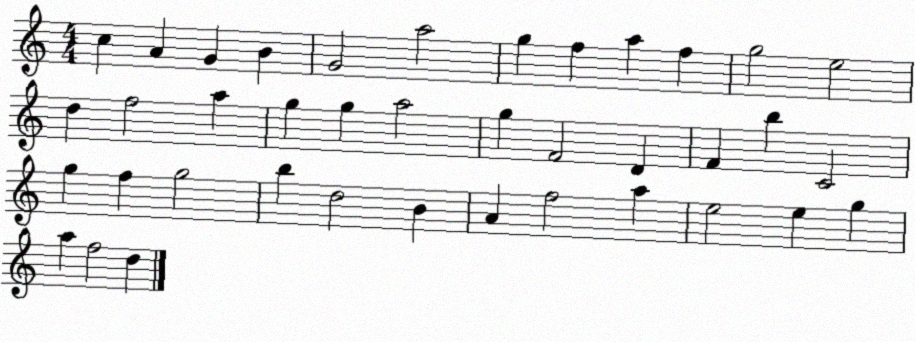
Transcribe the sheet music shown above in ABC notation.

X:1
T:
M:4/4
L:1/8
K:C
c2 A2 G2 B2 | G4 a4 | g2 f2 a2 f2 | g4 e4 |
d2 f4 a2 | g2 g2 a4 | g2 F4 D2 | F2 b2 C4 |
g2 f2 g4 | b2 d4 B2 | A2 f4 a2 | e4 e2 g2 |
a2 f4 d2 |]